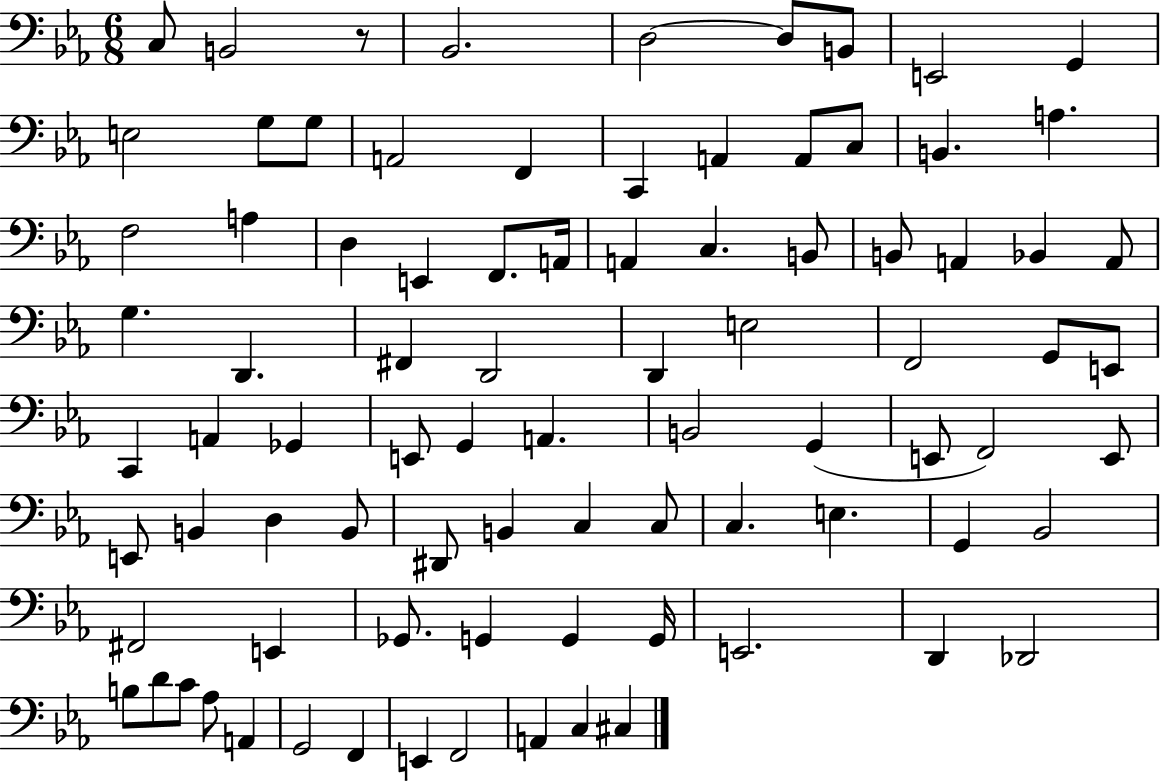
X:1
T:
M:6/8
L:1/8
K:Eb clef=bass
C, =B,,4 z | B,,6 | D,4- D, =B,, | =E,,4 G,,2 |
=E,4 G, G, | =A,,4 F,,2 | C,,2 =A,,2 =A,, C, | =B,,3 =A,3 |
F,4 =A,2 | D,2 =E,,2 F,,3/2 =A,,/2 | =A,,2 C,3 =B,, | =B,, =A,,2 _B,,2 =A,, |
G,3 D,,3 | ^F,,2 D,,4 | D,,2 =E,4 | F,,4 G,, =E,, |
C,,2 =A,,2 _G,,2 | =E,, G,,2 =A,,3 | =B,,4 (G,,2 | =E,, F,,4) =E,, |
=E,, =B,,2 D,2 =B,, | ^D,, =B,,2 C,2 C, | C,3 =E,3 | G,,2 B,,4 |
^F,,4 =E,,2 | _G,,3/2 =G,,2 =G,,2 =G,,/2 | =E,,6 | D,,2 _D,,4 |
=B, D C A, =A,,2 | G,,4 F,,2 | =E,,2 F,,4 | =A,,2 C,2 ^C,2 |]